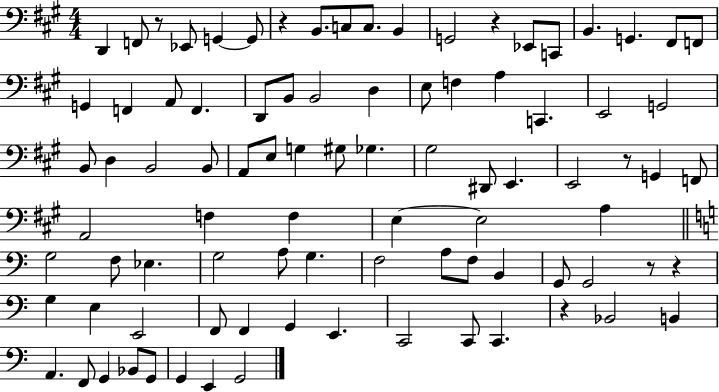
X:1
T:
M:4/4
L:1/8
K:A clef=bass
D,,2 =F,, z _E,, =G,,2- =G,, | z2 B,,3/2 =C, =C,3/2 B,,2 | =G,,4 z2 _E,, =C,, | B,,3 =G,,3 F,, =F,, |
=G,,2 =F,,2 A,, =F,,3 | D,, B,, B,,4 D,2 | E, =F,2 A,2 =C,,3 | E,,4 =G,,4 |
B,, D,2 B,,4 B,, | A,, E, =G,2 ^G, _G,3 | G,4 ^D,, E,,3 | E,,4 z =G,,2 =F,, |
A,,4 =F,2 =F,2 | E,2- E,4 A,2 ||
K:C clef=bass
G,4 F, _E,3 | G,4 A, G,3 | F,4 A, F, B,,2 | G,, G,,4 z z2 |
G,2 E,2 E,,4 | F,, F,,2 G,,2 E,,3 | C,,4 C,, C,,3 | z2 _B,,4 =B,,2 |
A,,3 F,, G,,2 _B,, G,, | G,,2 E,,2 G,,4 |]